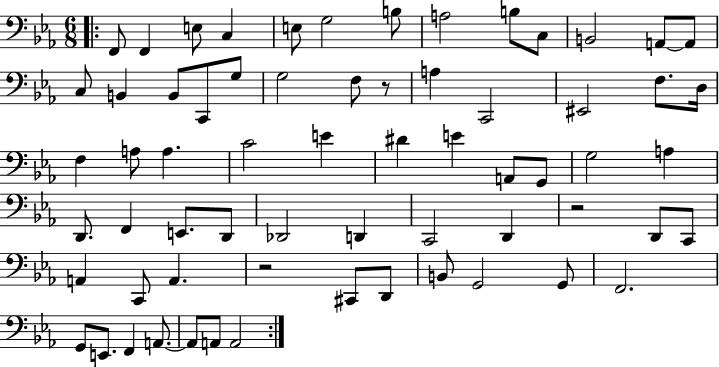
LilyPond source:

{
  \clef bass
  \numericTimeSignature
  \time 6/8
  \key ees \major
  \repeat volta 2 { \bar ".|:" f,8 f,4 e8 c4 | e8 g2 b8 | a2 b8 c8 | b,2 a,8~ a,8 | \break c8 b,4 b,8 c,8 g8 | g2 f8 r8 | a4 c,2 | eis,2 f8. d16 | \break f4 a8 a4. | c'2 e'4 | dis'4 e'4 a,8 g,8 | g2 a4 | \break d,8. f,4 e,8. d,8 | des,2 d,4 | c,2 d,4 | r2 d,8 c,8 | \break a,4 c,8 a,4. | r2 cis,8 d,8 | b,8 g,2 g,8 | f,2. | \break g,8 e,8. f,4 a,8.~ | a,8 a,8 a,2 | }
}